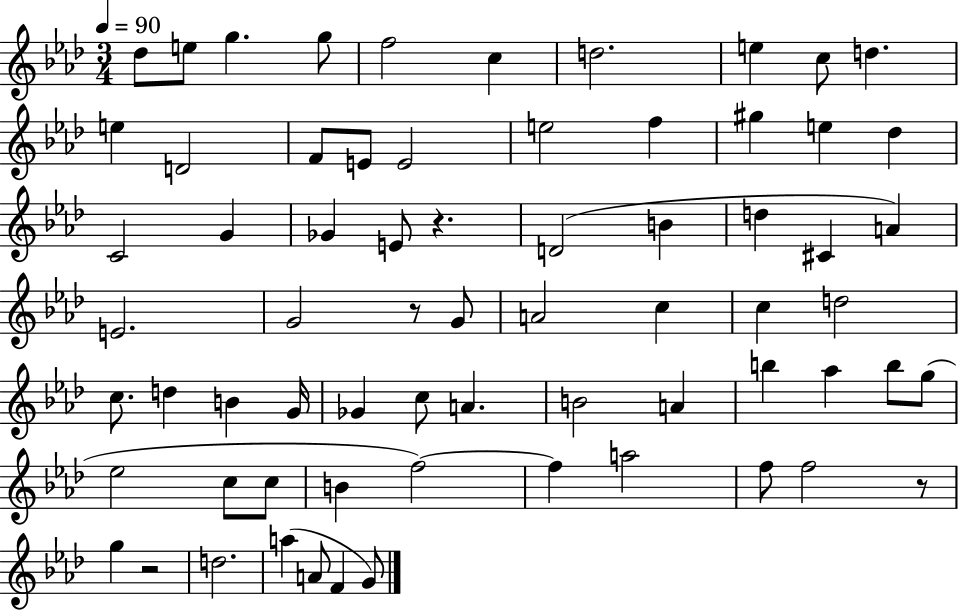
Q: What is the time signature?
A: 3/4